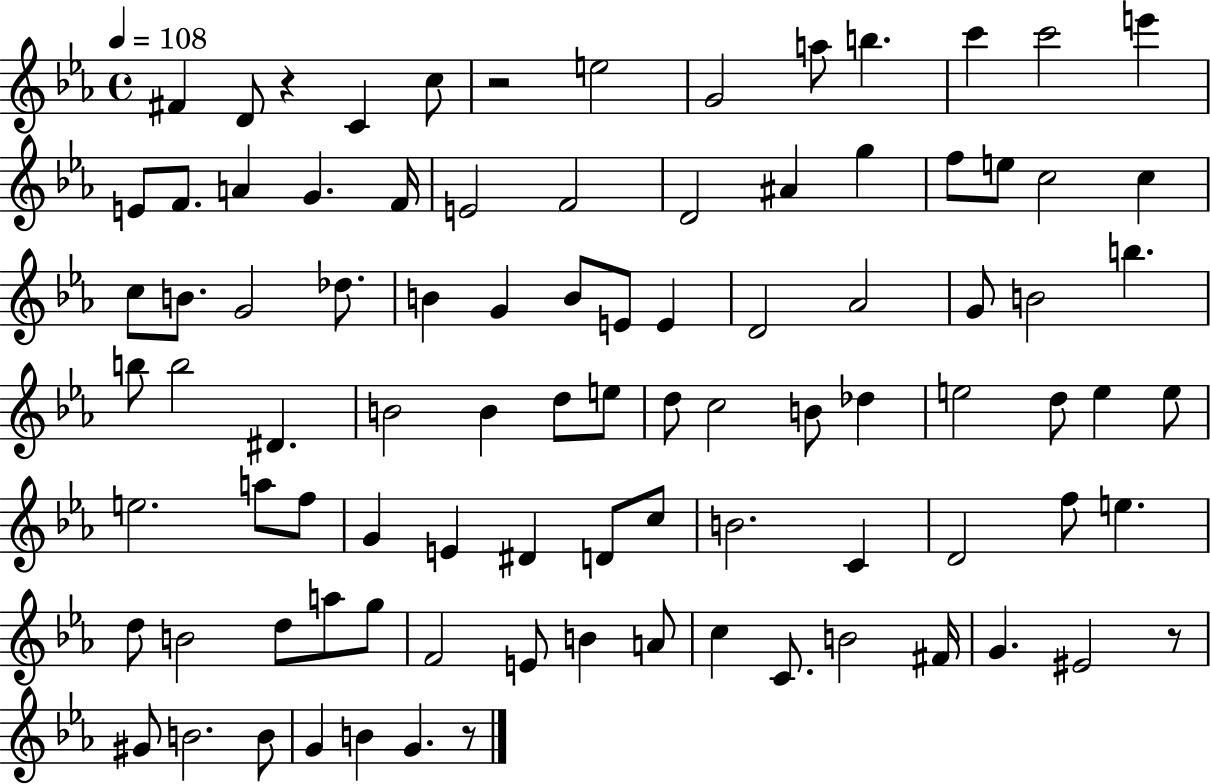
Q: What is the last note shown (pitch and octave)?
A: G4